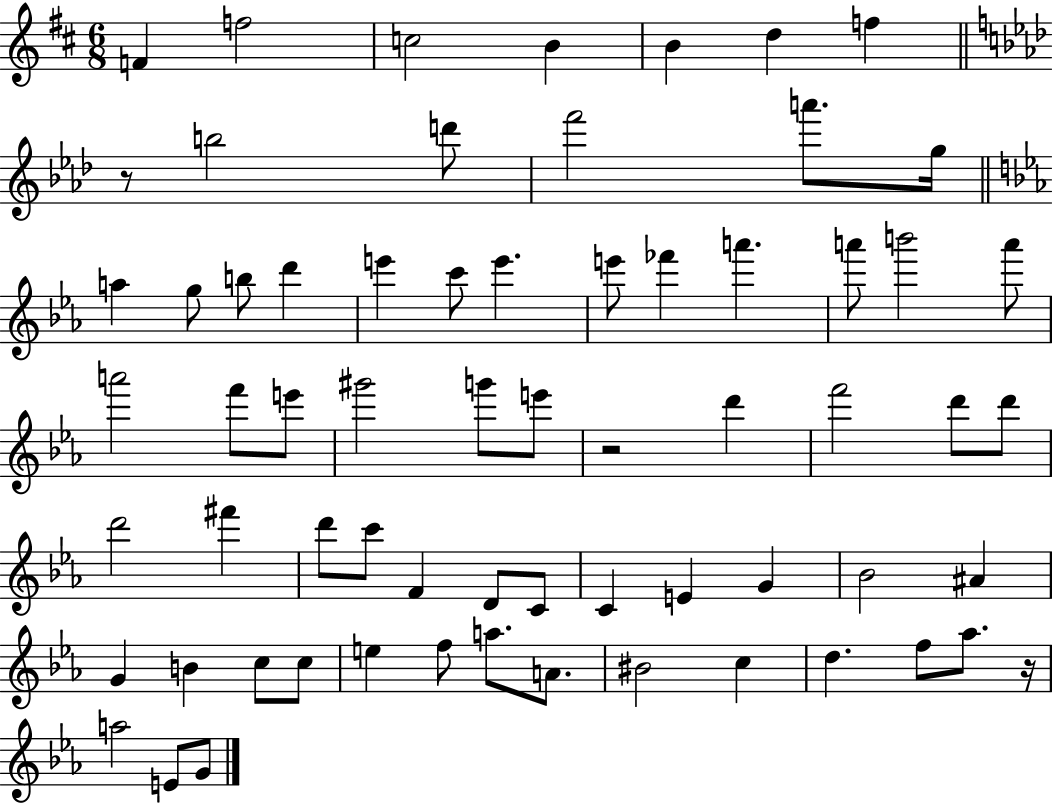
{
  \clef treble
  \numericTimeSignature
  \time 6/8
  \key d \major
  f'4 f''2 | c''2 b'4 | b'4 d''4 f''4 | \bar "||" \break \key f \minor r8 b''2 d'''8 | f'''2 a'''8. g''16 | \bar "||" \break \key ees \major a''4 g''8 b''8 d'''4 | e'''4 c'''8 e'''4. | e'''8 fes'''4 a'''4. | a'''8 b'''2 a'''8 | \break a'''2 f'''8 e'''8 | gis'''2 g'''8 e'''8 | r2 d'''4 | f'''2 d'''8 d'''8 | \break d'''2 fis'''4 | d'''8 c'''8 f'4 d'8 c'8 | c'4 e'4 g'4 | bes'2 ais'4 | \break g'4 b'4 c''8 c''8 | e''4 f''8 a''8. a'8. | bis'2 c''4 | d''4. f''8 aes''8. r16 | \break a''2 e'8 g'8 | \bar "|."
}